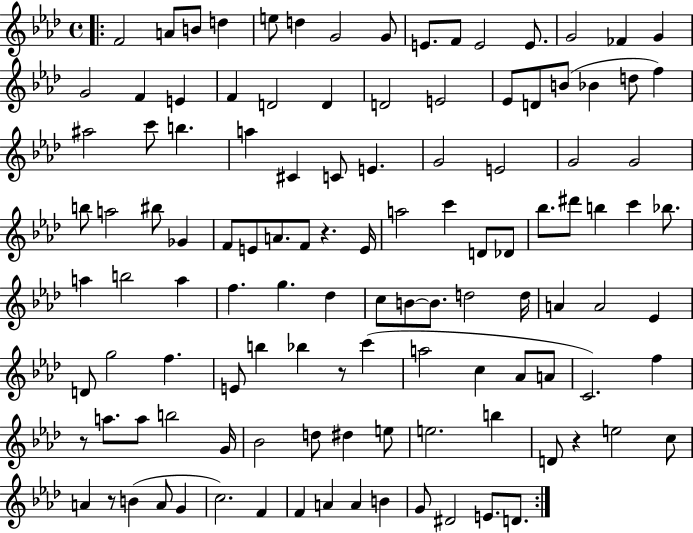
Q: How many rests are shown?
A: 5